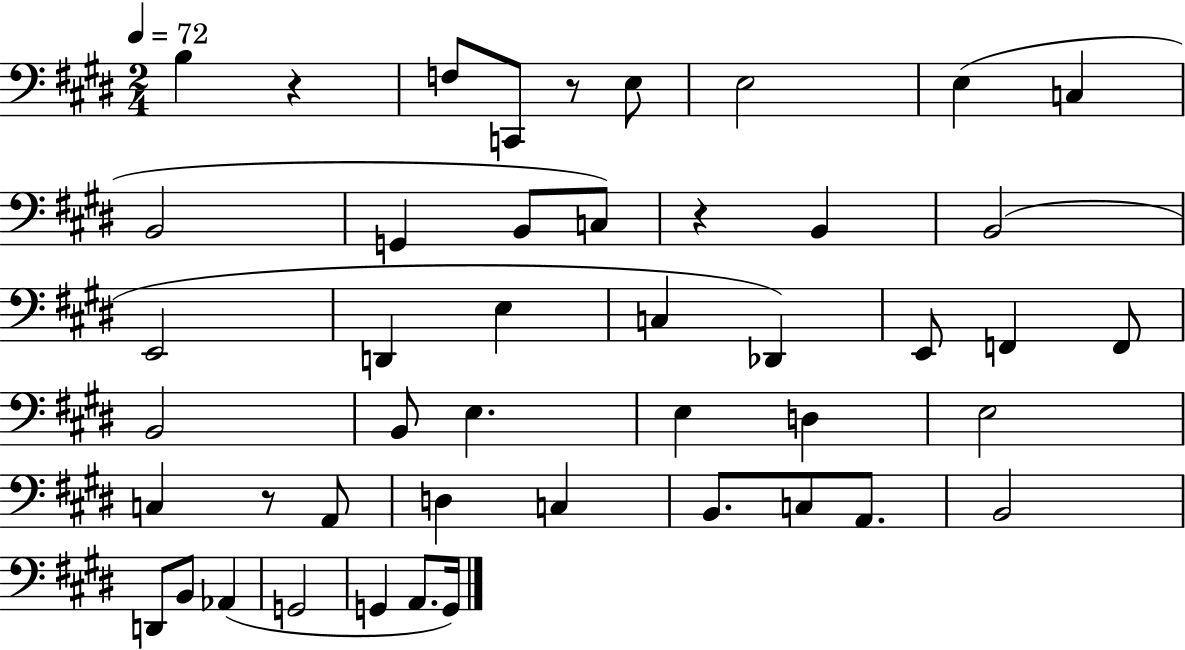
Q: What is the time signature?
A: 2/4